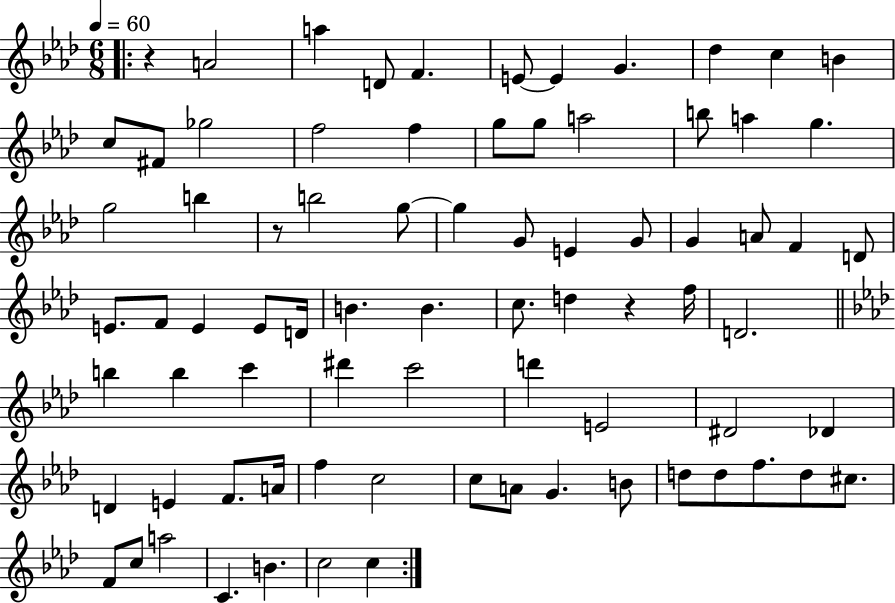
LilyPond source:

{
  \clef treble
  \numericTimeSignature
  \time 6/8
  \key aes \major
  \tempo 4 = 60
  \repeat volta 2 { \bar ".|:" r4 a'2 | a''4 d'8 f'4. | e'8~ e'4 g'4. | des''4 c''4 b'4 | \break c''8 fis'8 ges''2 | f''2 f''4 | g''8 g''8 a''2 | b''8 a''4 g''4. | \break g''2 b''4 | r8 b''2 g''8~ | g''4 g'8 e'4 g'8 | g'4 a'8 f'4 d'8 | \break e'8. f'8 e'4 e'8 d'16 | b'4. b'4. | c''8. d''4 r4 f''16 | d'2. | \break \bar "||" \break \key aes \major b''4 b''4 c'''4 | dis'''4 c'''2 | d'''4 e'2 | dis'2 des'4 | \break d'4 e'4 f'8. a'16 | f''4 c''2 | c''8 a'8 g'4. b'8 | d''8 d''8 f''8. d''8 cis''8. | \break f'8 c''8 a''2 | c'4. b'4. | c''2 c''4 | }
}